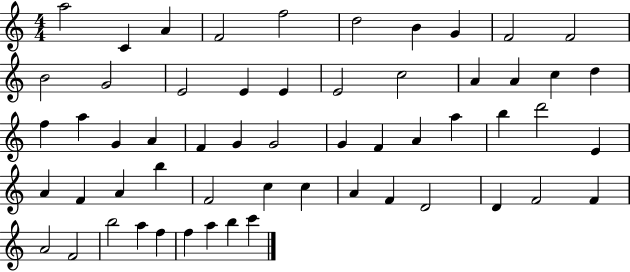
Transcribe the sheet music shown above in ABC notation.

X:1
T:
M:4/4
L:1/8
K:C
a4 C2 A2 | F4 f4 | d4 B2 G2 | F4 F4 |
B4 G4 | E4 E2 E2 | E4 c4 | A2 A2 c2 d2 |
f2 a2 G2 A2 | F2 G2 G4 | G2 F2 A2 a2 | b2 d'4 E2 |
A2 F2 A2 b2 | F4 c2 c2 | A2 F2 D4 | D2 F4 F2 |
A4 F4 | b4 a2 f2 | f2 a2 b2 c'2 |]